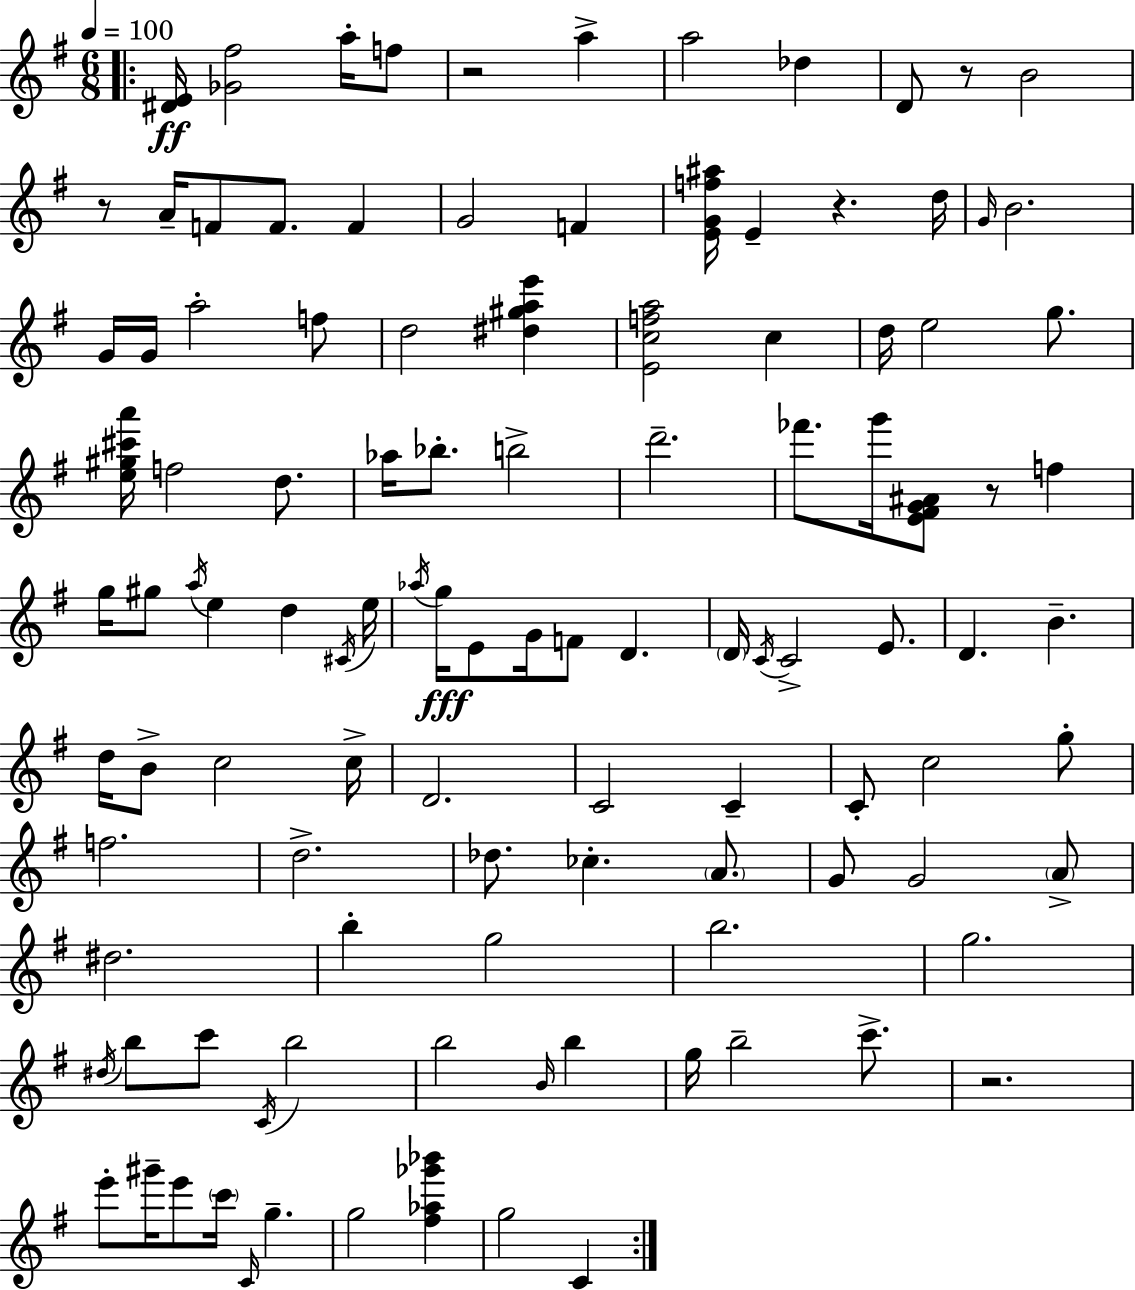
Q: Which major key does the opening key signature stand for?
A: G major